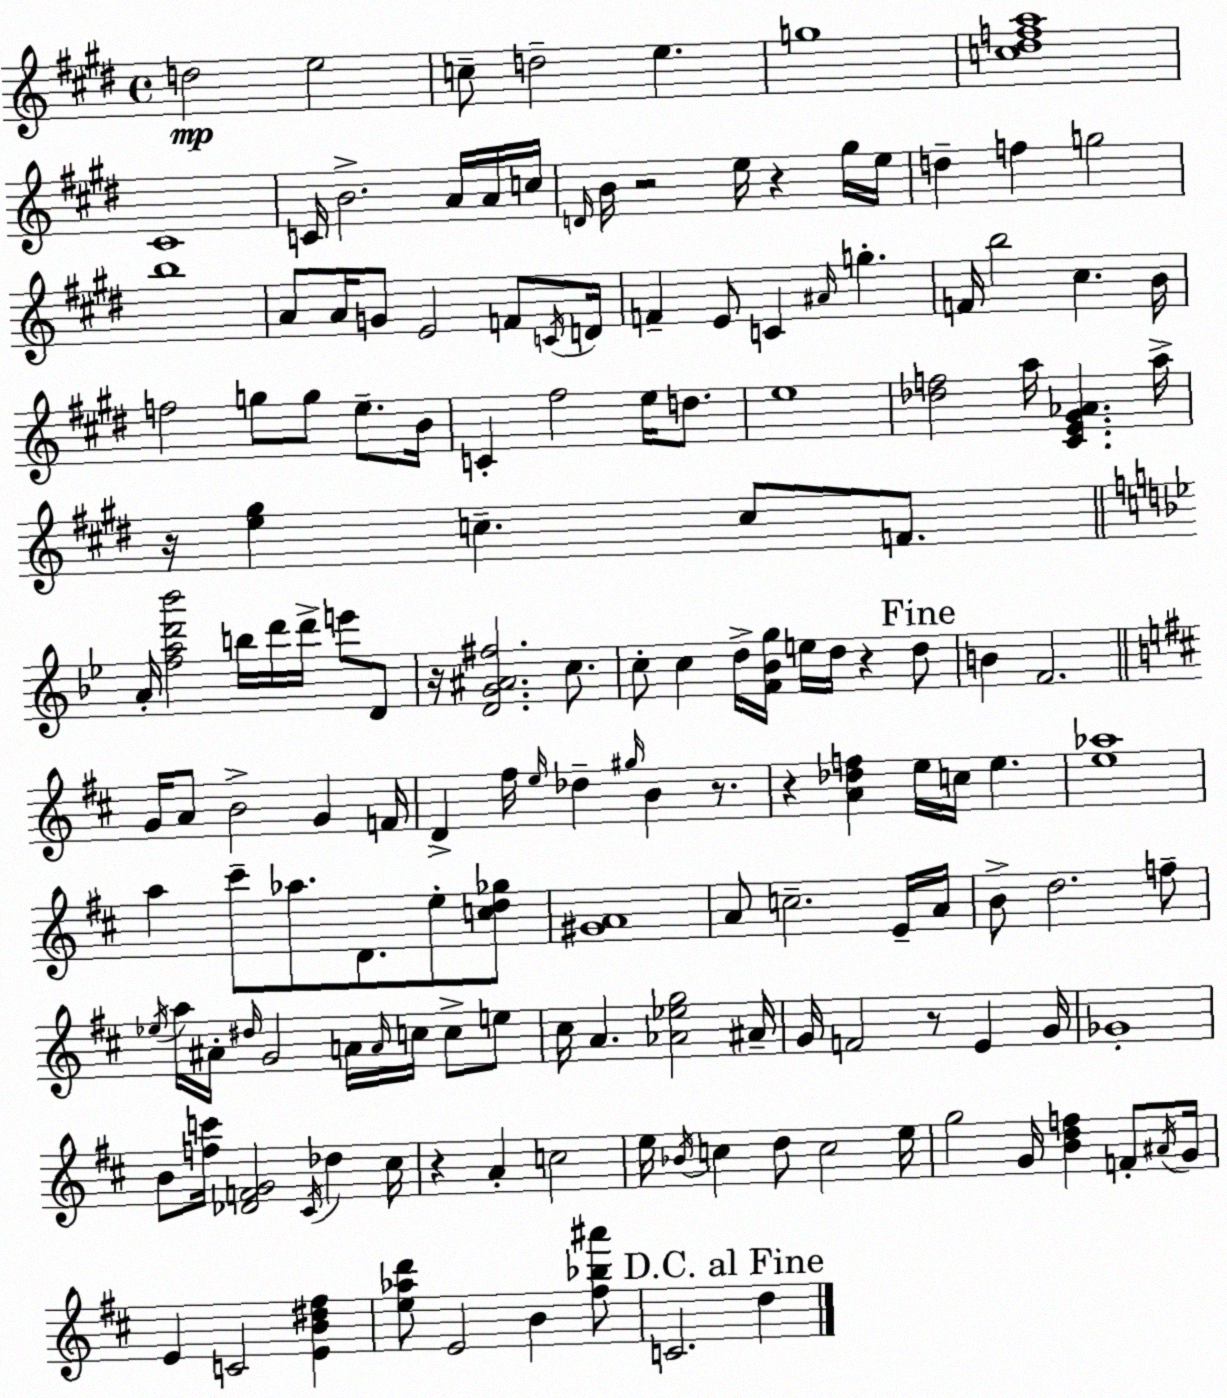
X:1
T:
M:C
L:1/8
K:E
!mp!=d4 e4 | !tenuto!=c !tenuto!=d4 e3 | =g8 | [=cd=fa]8 |
C8 | =C/2 !accent!B6 A/2 A/2 =c/2 | {=D/2} B/2 z4 e/2 z2 g/2 e/2 | !tenuto!=d2 =f2 =g4 |
b8 | A A/2 =G E4 =F {/=C/2} =D/2 | !tenuto!=F2 E =C2 {^A/2} .=g3 | =F/2 b4 c3 B/2 |
=f4 =g =g !tenuto!e3/2 B/2 | .=C2 f4 e/2 =d3/2 | e8 | [_d=f]4 a/2 [CEG_A]3 !accent!=a/2 |
z/2 [eg]2 !tenuto!=c3 =c =F3/2 ||
K:Gm
.A/2 [fad'b']4 =b/2 d'/2 !accent!d'/2 =e' D | z/2 [DG^A^f]6 c3/2 | .c c2 !accent!d/2 [FBg]/2 =e/2 d/2 z2 d "^Fine"| =B2 F6 ||
K:Bm
G/2 A !accent!B4 G2 =F/2 | !accent!D2 f/2 {e/2} !tenuto!_d2 {^g/2} B2 z3/2 | z2 [A_d=f]2 e/2 =c/2 e3 | [e_a]8 |
a2 !tenuto!c' _a3/2 D3/2 .e [=cd_g] | [^GA]8 | A !tenuto!=c6 !tenuto!E/2 A/2 | !accent!B d6 !tenuto!=f |
{/_e/2} a/2 .^A/2 {^d/2} G4 =A/2 {=A/2} =c/2 !accent!=c =e | c/2 A3 [_A_eg]4 !tenuto!^A/2 | G/2 =F4 z E2 G/2 | ._G8 |
B [=f=c']/2 [_D=FG]4 {/^C/2} _d2 ^c/2 | z2 .A2 =c4 | e/2 {/_B/2} =c2 d =c4 e/2 | g4 G/2 [Bd=f]2 .=F {/^A/2} G/2 |
E2 =C4 [EB^df]2 | [e_ad'] E4 B2 [f_b^a'] | =C6 d2 "^D.C. al Fine"|]